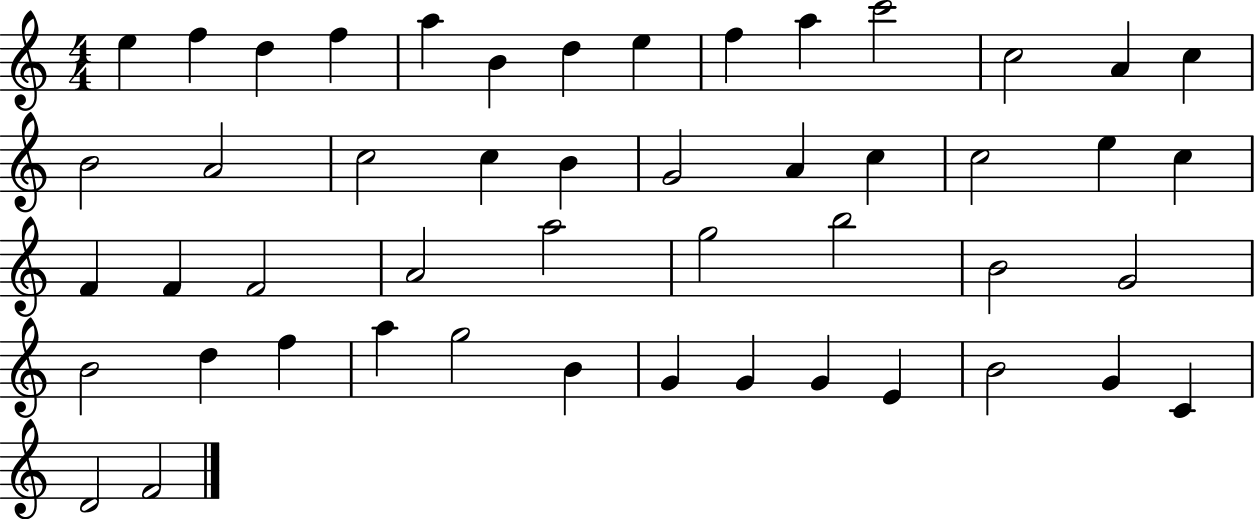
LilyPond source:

{
  \clef treble
  \numericTimeSignature
  \time 4/4
  \key c \major
  e''4 f''4 d''4 f''4 | a''4 b'4 d''4 e''4 | f''4 a''4 c'''2 | c''2 a'4 c''4 | \break b'2 a'2 | c''2 c''4 b'4 | g'2 a'4 c''4 | c''2 e''4 c''4 | \break f'4 f'4 f'2 | a'2 a''2 | g''2 b''2 | b'2 g'2 | \break b'2 d''4 f''4 | a''4 g''2 b'4 | g'4 g'4 g'4 e'4 | b'2 g'4 c'4 | \break d'2 f'2 | \bar "|."
}